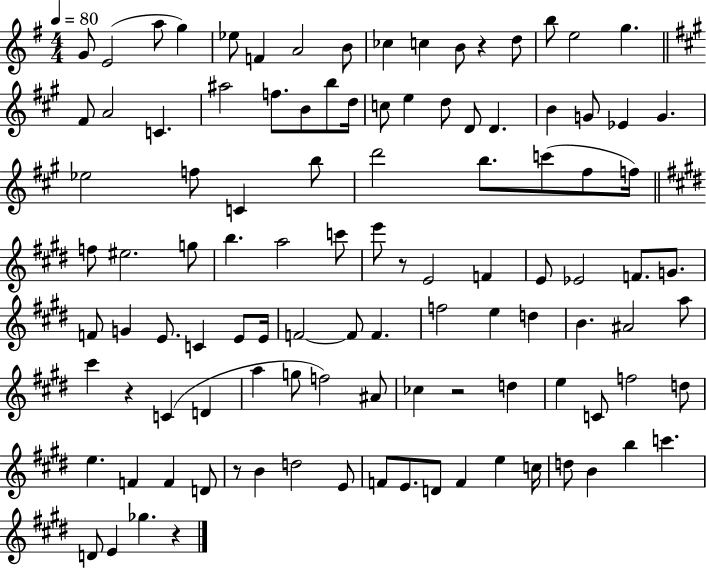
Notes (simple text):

G4/e E4/h A5/e G5/q Eb5/e F4/q A4/h B4/e Cb5/q C5/q B4/e R/q D5/e B5/e E5/h G5/q. F#4/e A4/h C4/q. A#5/h F5/e. B4/e B5/e D5/s C5/e E5/q D5/e D4/e D4/q. B4/q G4/e Eb4/q G4/q. Eb5/h F5/e C4/q B5/e D6/h B5/e. C6/e F#5/e F5/s F5/e E#5/h. G5/e B5/q. A5/h C6/e E6/e R/e E4/h F4/q E4/e Eb4/h F4/e. G4/e. F4/e G4/q E4/e. C4/q E4/e E4/s F4/h F4/e F4/q. F5/h E5/q D5/q B4/q. A#4/h A5/e C#6/q R/q C4/q D4/q A5/q G5/e F5/h A#4/e Cb5/q R/h D5/q E5/q C4/e F5/h D5/e E5/q. F4/q F4/q D4/e R/e B4/q D5/h E4/e F4/e E4/e. D4/e F4/q E5/q C5/s D5/e B4/q B5/q C6/q. D4/e E4/q Gb5/q. R/q